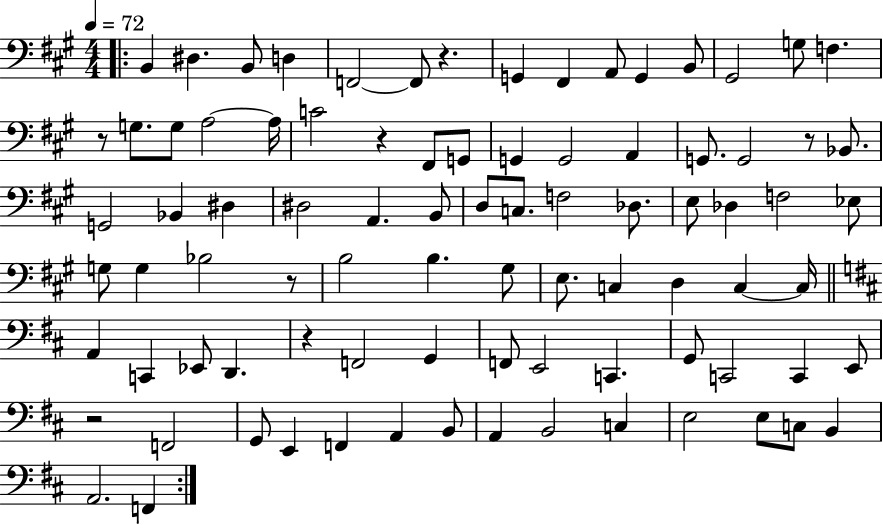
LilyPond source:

{
  \clef bass
  \numericTimeSignature
  \time 4/4
  \key a \major
  \tempo 4 = 72
  \repeat volta 2 { \bar ".|:" b,4 dis4. b,8 d4 | f,2~ f,8 r4. | g,4 fis,4 a,8 g,4 b,8 | gis,2 g8 f4. | \break r8 g8. g8 a2~ a16 | c'2 r4 fis,8 g,8 | g,4 g,2 a,4 | g,8. g,2 r8 bes,8. | \break g,2 bes,4 dis4 | dis2 a,4. b,8 | d8 c8. f2 des8. | e8 des4 f2 ees8 | \break g8 g4 bes2 r8 | b2 b4. gis8 | e8. c4 d4 c4~ c16 | \bar "||" \break \key d \major a,4 c,4 ees,8 d,4. | r4 f,2 g,4 | f,8 e,2 c,4. | g,8 c,2 c,4 e,8 | \break r2 f,2 | g,8 e,4 f,4 a,4 b,8 | a,4 b,2 c4 | e2 e8 c8 b,4 | \break a,2. f,4 | }
}